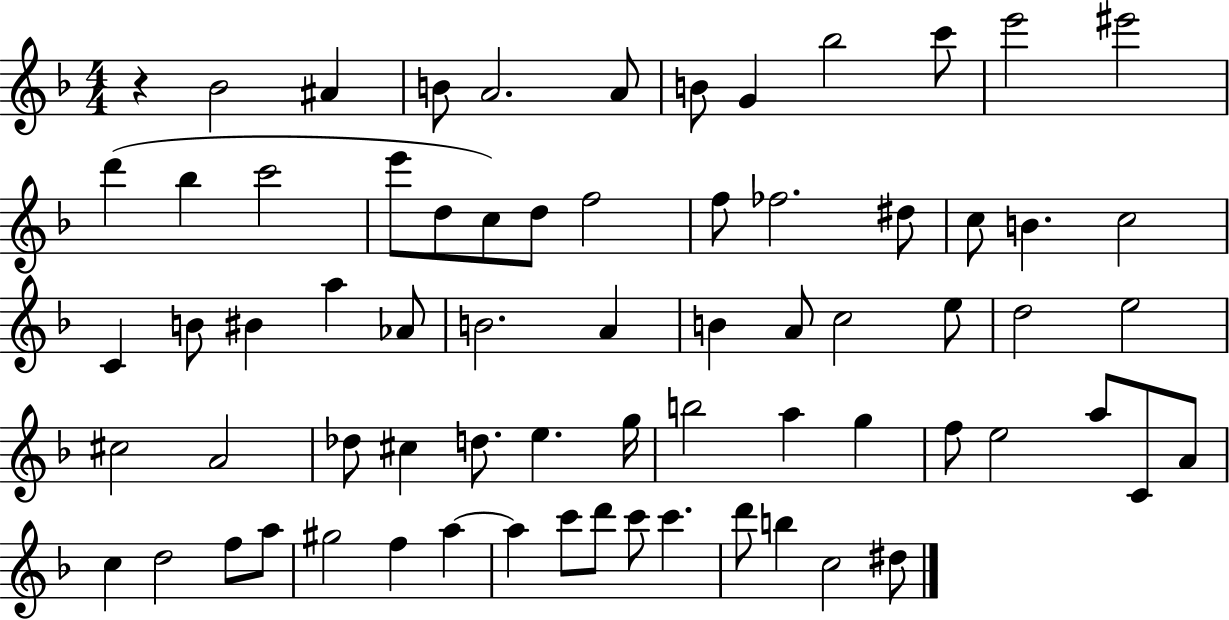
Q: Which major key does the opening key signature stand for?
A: F major